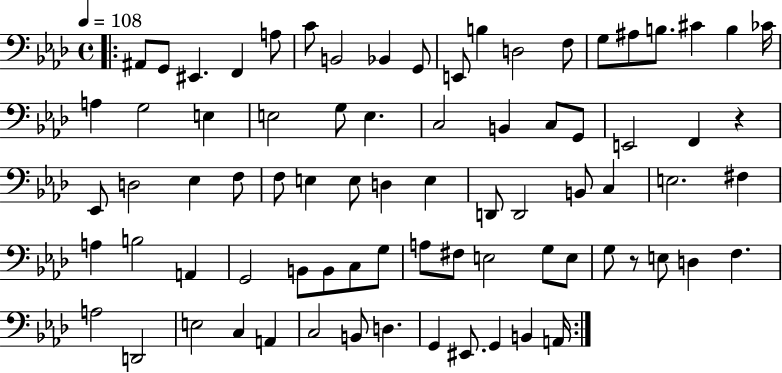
{
  \clef bass
  \time 4/4
  \defaultTimeSignature
  \key aes \major
  \tempo 4 = 108
  \repeat volta 2 { \bar ".|:" ais,8 g,8 eis,4. f,4 a8 | c'8 b,2 bes,4 g,8 | e,8 b4 d2 f8 | g8 ais8 b8. cis'4 b4 ces'16 | \break a4 g2 e4 | e2 g8 e4. | c2 b,4 c8 g,8 | e,2 f,4 r4 | \break ees,8 d2 ees4 f8 | f8 e4 e8 d4 e4 | d,8 d,2 b,8 c4 | e2. fis4 | \break a4 b2 a,4 | g,2 b,8 b,8 c8 g8 | a8 fis8 e2 g8 e8 | g8 r8 e8 d4 f4. | \break a2 d,2 | e2 c4 a,4 | c2 b,8 d4. | g,4 eis,8. g,4 b,4 a,16 | \break }
}